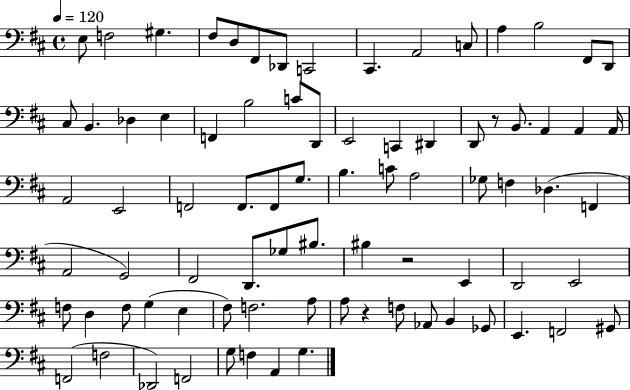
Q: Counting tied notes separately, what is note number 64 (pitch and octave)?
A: F3